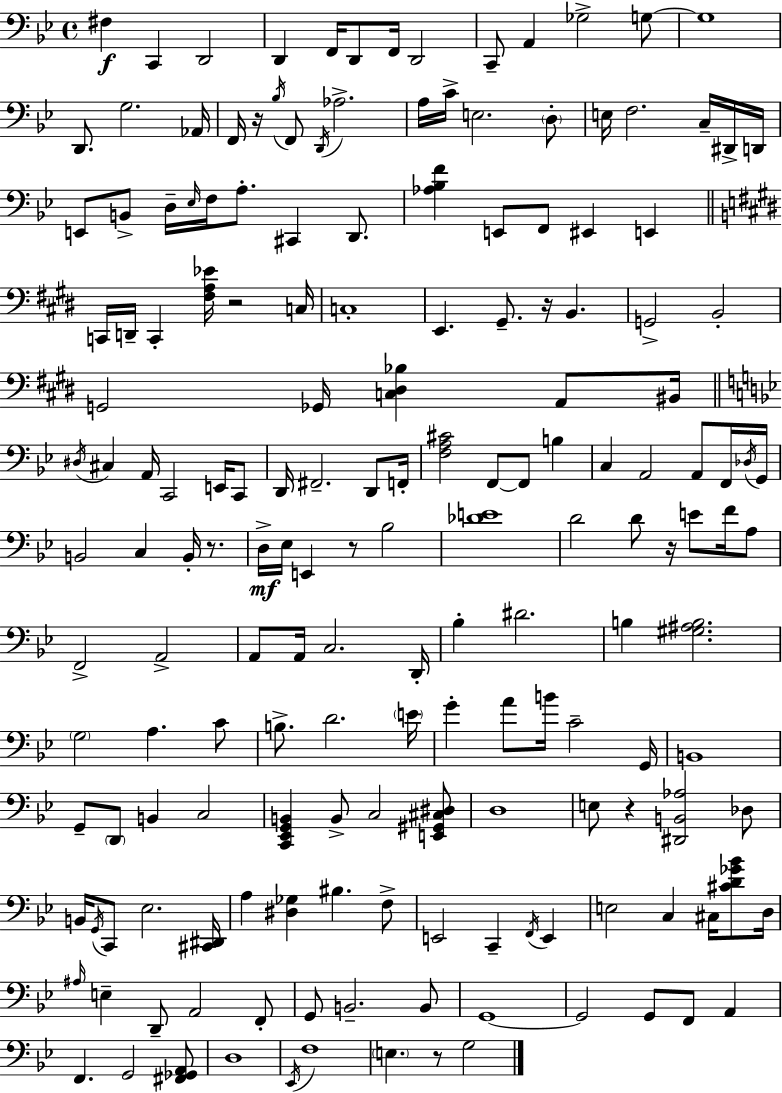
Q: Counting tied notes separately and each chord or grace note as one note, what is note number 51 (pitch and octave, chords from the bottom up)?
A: G#2